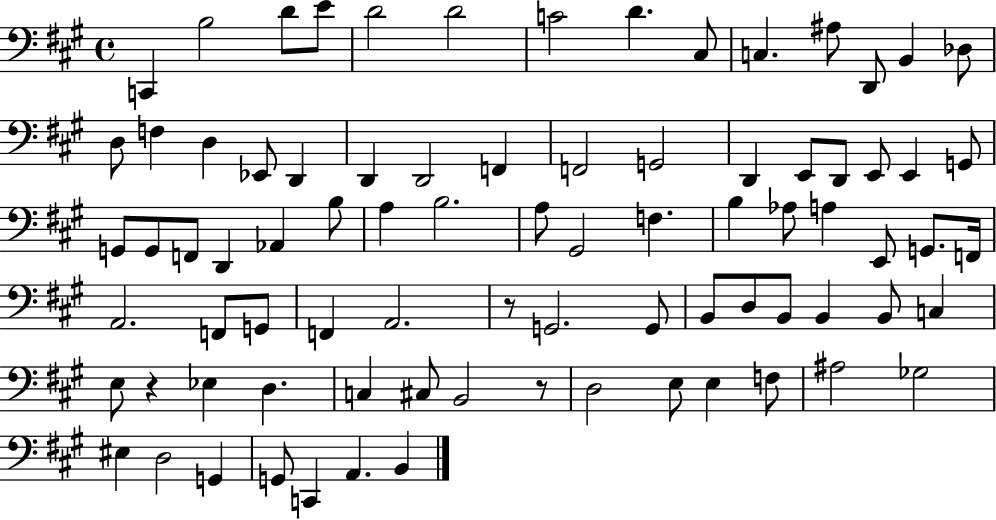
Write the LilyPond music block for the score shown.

{
  \clef bass
  \time 4/4
  \defaultTimeSignature
  \key a \major
  c,4 b2 d'8 e'8 | d'2 d'2 | c'2 d'4. cis8 | c4. ais8 d,8 b,4 des8 | \break d8 f4 d4 ees,8 d,4 | d,4 d,2 f,4 | f,2 g,2 | d,4 e,8 d,8 e,8 e,4 g,8 | \break g,8 g,8 f,8 d,4 aes,4 b8 | a4 b2. | a8 gis,2 f4. | b4 aes8 a4 e,8 g,8. f,16 | \break a,2. f,8 g,8 | f,4 a,2. | r8 g,2. g,8 | b,8 d8 b,8 b,4 b,8 c4 | \break e8 r4 ees4 d4. | c4 cis8 b,2 r8 | d2 e8 e4 f8 | ais2 ges2 | \break eis4 d2 g,4 | g,8 c,4 a,4. b,4 | \bar "|."
}